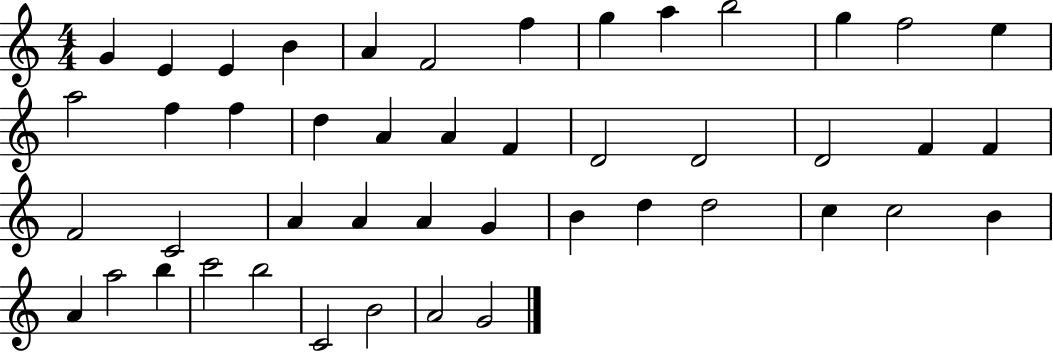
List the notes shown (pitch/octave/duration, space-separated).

G4/q E4/q E4/q B4/q A4/q F4/h F5/q G5/q A5/q B5/h G5/q F5/h E5/q A5/h F5/q F5/q D5/q A4/q A4/q F4/q D4/h D4/h D4/h F4/q F4/q F4/h C4/h A4/q A4/q A4/q G4/q B4/q D5/q D5/h C5/q C5/h B4/q A4/q A5/h B5/q C6/h B5/h C4/h B4/h A4/h G4/h